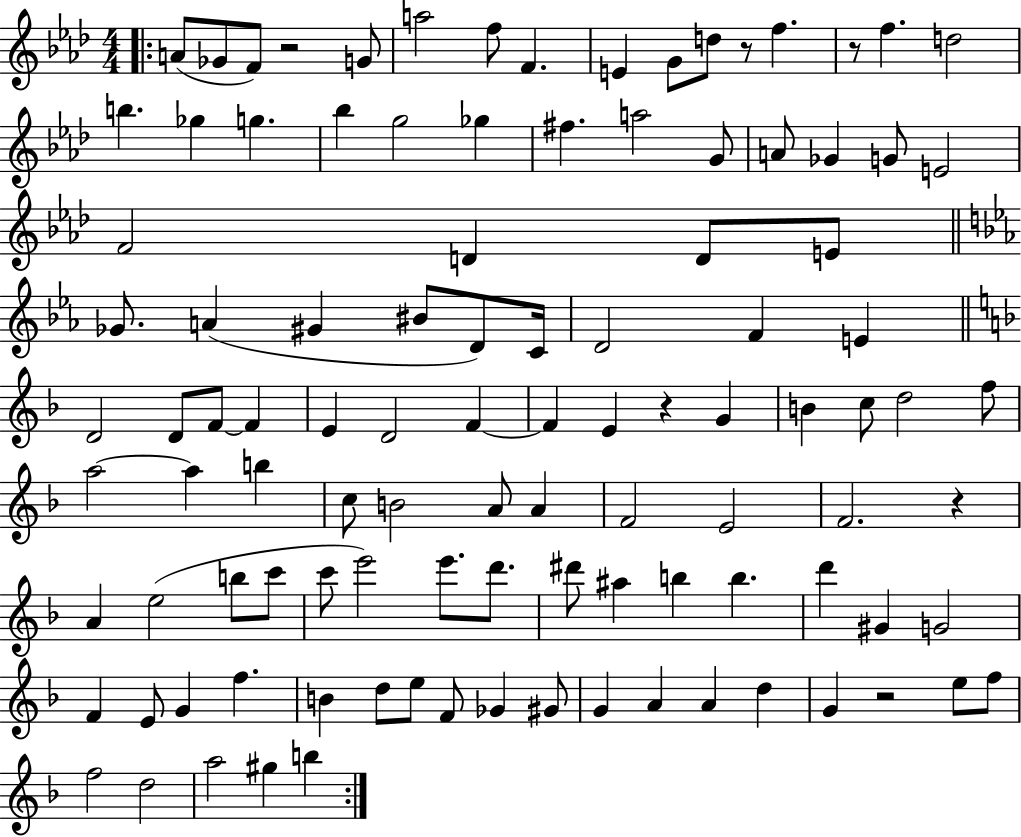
{
  \clef treble
  \numericTimeSignature
  \time 4/4
  \key aes \major
  \repeat volta 2 { \bar ".|:" a'8( ges'8 f'8) r2 g'8 | a''2 f''8 f'4. | e'4 g'8 d''8 r8 f''4. | r8 f''4. d''2 | \break b''4. ges''4 g''4. | bes''4 g''2 ges''4 | fis''4. a''2 g'8 | a'8 ges'4 g'8 e'2 | \break f'2 d'4 d'8 e'8 | \bar "||" \break \key ees \major ges'8. a'4( gis'4 bis'8 d'8) c'16 | d'2 f'4 e'4 | \bar "||" \break \key d \minor d'2 d'8 f'8~ f'4 | e'4 d'2 f'4~ | f'4 e'4 r4 g'4 | b'4 c''8 d''2 f''8 | \break a''2~ a''4 b''4 | c''8 b'2 a'8 a'4 | f'2 e'2 | f'2. r4 | \break a'4 e''2( b''8 c'''8 | c'''8 e'''2) e'''8. d'''8. | dis'''8 ais''4 b''4 b''4. | d'''4 gis'4 g'2 | \break f'4 e'8 g'4 f''4. | b'4 d''8 e''8 f'8 ges'4 gis'8 | g'4 a'4 a'4 d''4 | g'4 r2 e''8 f''8 | \break f''2 d''2 | a''2 gis''4 b''4 | }
}